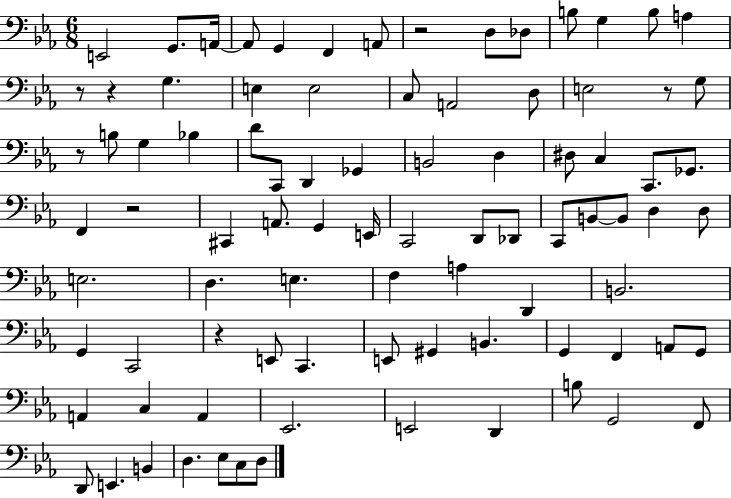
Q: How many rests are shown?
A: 7